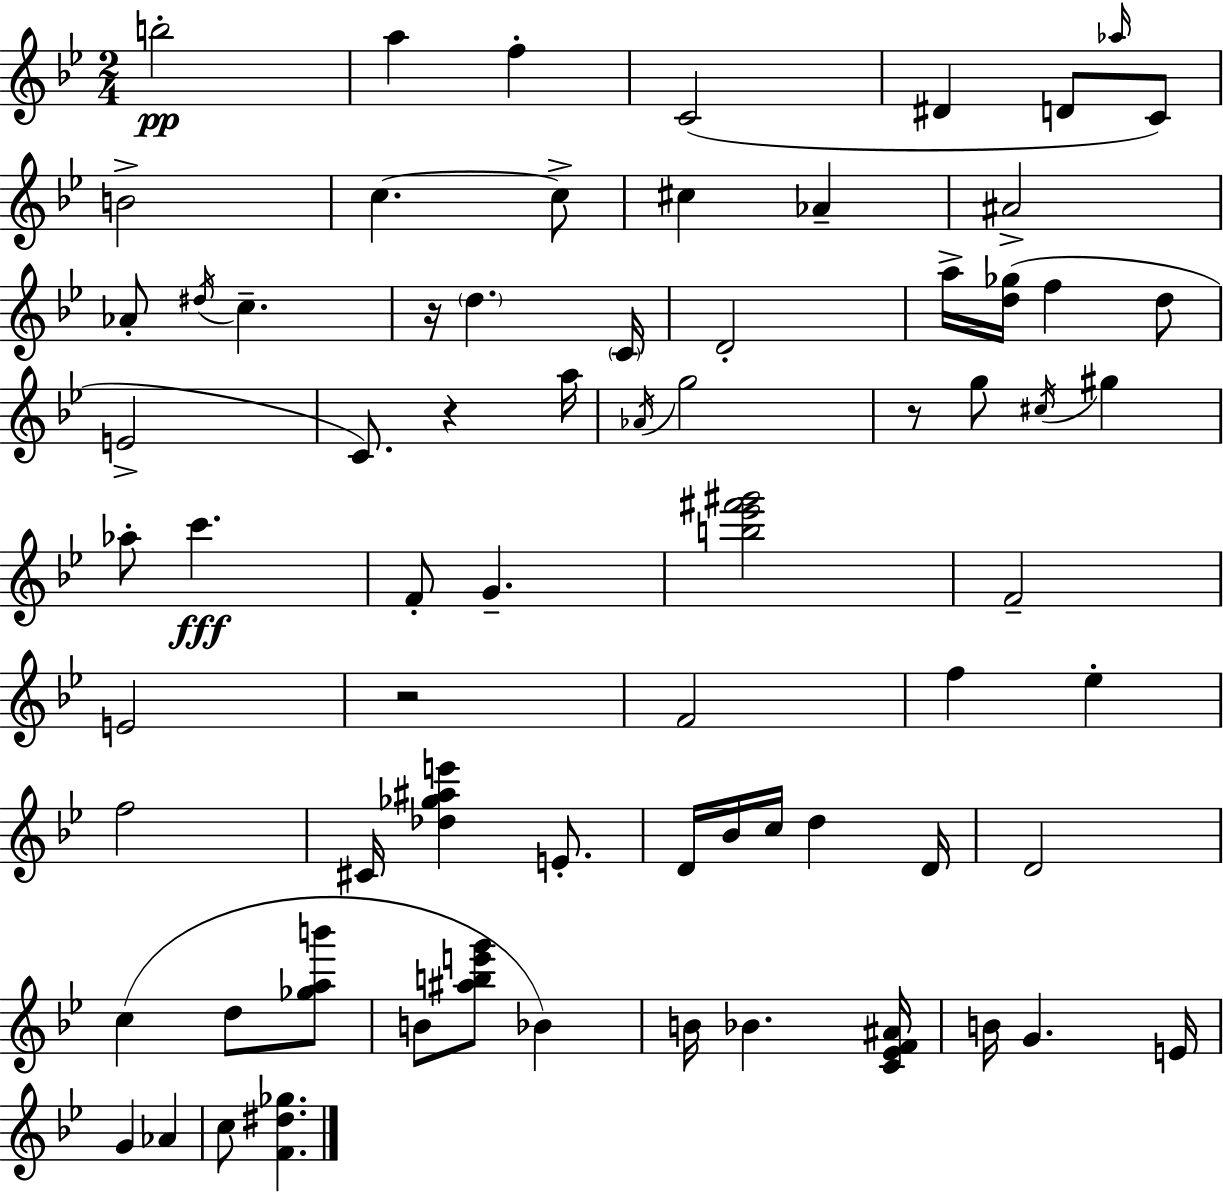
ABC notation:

X:1
T:
M:2/4
L:1/8
K:Bb
!pp!.=b4 | a2 .f2 | (C4 | ^D2 =D {_a/2} C) |
!accent!=B4 | c3- !accent!c | ^c2 !tenuto!_A2 | !accent!^A4 |
._A {/^d/2} !tenuto!c3 | z/2 d3 C/2 | .D4 | !accent!a/2 ([d_g]/2 f2 d |
!accent!=E4 | C3/2) z2 a/2 | {/_A/2} g4 | z g {/^c/2} ^g2 |
._a !fff!c'3 | .F !tenuto!G3 | [=be'^f'^g']4 | !tenuto!F4 |
=E4 | z4 | F4 | f2 .e2 |
f4 | ^C/2 [_d_g^a=e']2 .=E3/2 | D/2 B/2 c/2 d2 D/2 | D4 |
(c2 d [_ga=b'] | =B [^a=b=e'g'] _B2) | =B/2 _B3 [CEF^A]/2 | =B/2 G3 =E/2 |
G2 _A2 | c [F^d_g]3 |]